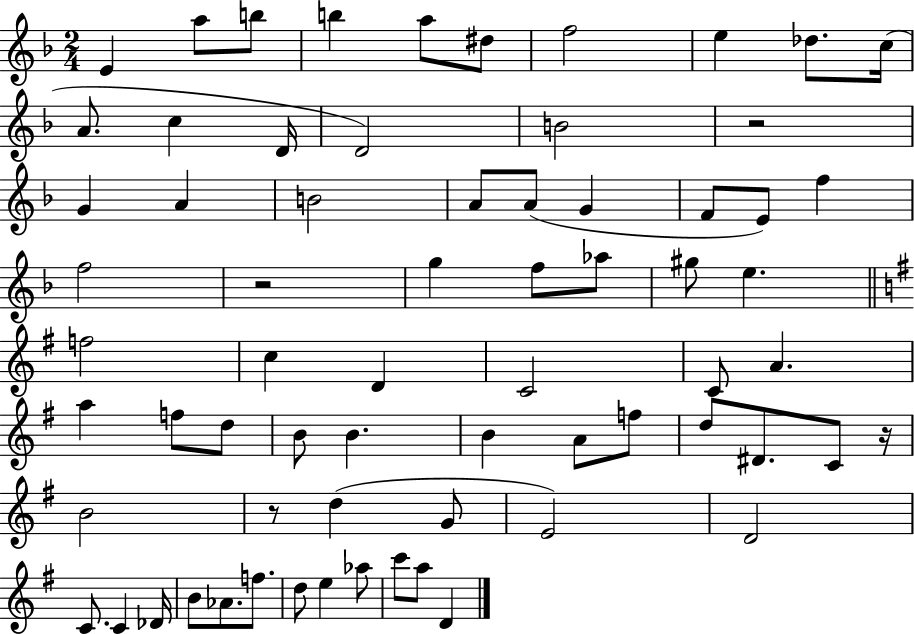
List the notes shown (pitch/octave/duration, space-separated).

E4/q A5/e B5/e B5/q A5/e D#5/e F5/h E5/q Db5/e. C5/s A4/e. C5/q D4/s D4/h B4/h R/h G4/q A4/q B4/h A4/e A4/e G4/q F4/e E4/e F5/q F5/h R/h G5/q F5/e Ab5/e G#5/e E5/q. F5/h C5/q D4/q C4/h C4/e A4/q. A5/q F5/e D5/e B4/e B4/q. B4/q A4/e F5/e D5/e D#4/e. C4/e R/s B4/h R/e D5/q G4/e E4/h D4/h C4/e. C4/q Db4/s B4/e Ab4/e. F5/e. D5/e E5/q Ab5/e C6/e A5/e D4/q